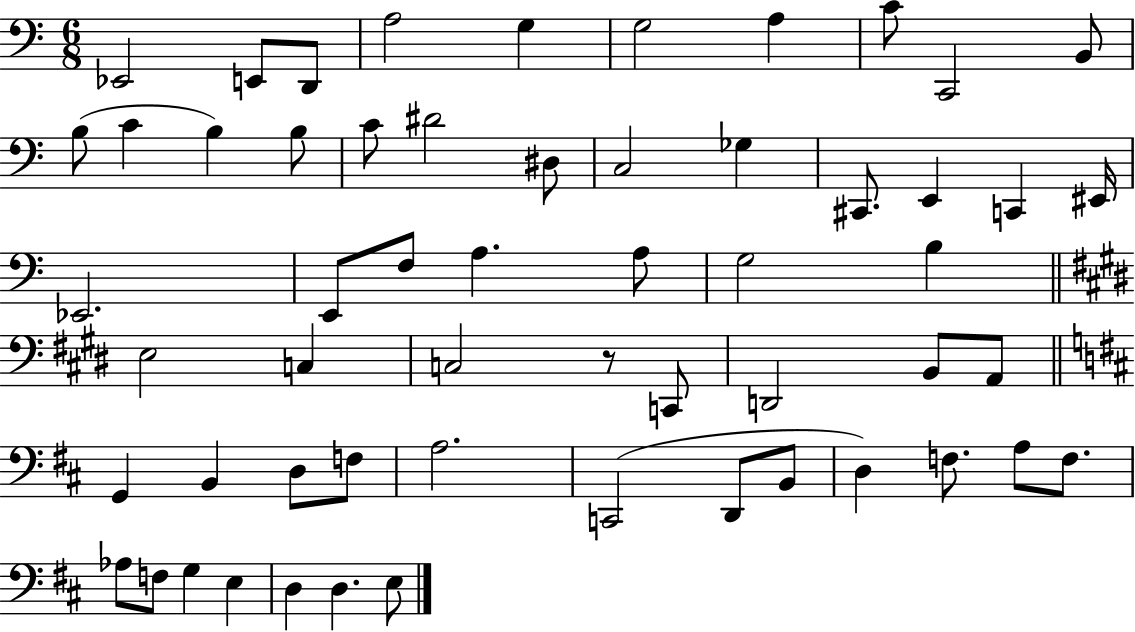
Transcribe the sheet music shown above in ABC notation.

X:1
T:
M:6/8
L:1/8
K:C clef=bass
_E,,4 =E,, D,, | A,4 G,2 | G,4 A,2 | C C,,4 B,, |
(B, C2 B,2) B, | C ^D4 ^D, | C,4 _G,2 | ^C,,3/2 E,,2 =C,,2 ^E,,/2 |
_E,,6 | E,, F, A,3 A, | G,4 B,2 ||
K:E clef=bass
E,4 =C,2 | =C,4 z =C,, | =D,,4 B,, A,, ||
K:D clef=bass
G,,2 B,,2 D, =F, | A,6 | (=C,,4 D,, B,, | D,2) =F,3/2 A, =F,3/2 |
_A, =F, G,2 E,2 | D,2 D,3 E, |]